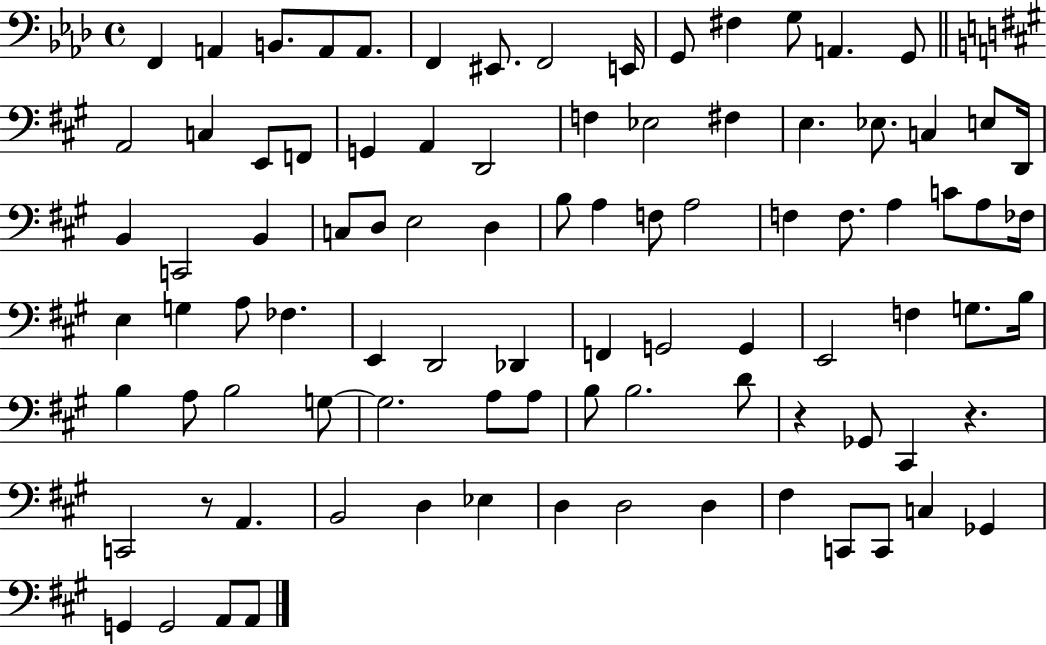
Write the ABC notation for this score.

X:1
T:
M:C
L:1/8
K:Ab clef=bass
F,,2 =A,,2 =B,,3/2 =A,, =A,,3/2 | F,,2 ^E,,3/2 F,,4 =E,,/2 | G,, ^F,2 G, =A,,3 G,, ||
K:A clef=bass
A,,4 =C,2 E,, =F,, | =G,,2 A,,2 D,,4 | =F,2 _E,4 ^F,2 | E,3 _E,3/2 =C,2 =E, D,,/2 |
B,,2 =C,,4 B,,2 | =C, D, E,4 D,2 | B, A,2 =F, A,4 | =F,2 =F,3/2 A,2 =C A, _F,/2 |
E,2 =G,2 A, _F,3 | E,,2 D,,4 _D,,2 | =F,,2 =G,,4 =G,,2 | E,,4 =F,2 =G,3/2 B,/2 |
B,2 A, B,4 =G,- | =G,6 A, A, | B, B,6 D | z2 _G,, C,,2 z3 |
=C,,4 z A,,3 | B,,4 D,2 _E,2 | D,2 D,4 D,2 | F,2 =C,, =C,, =C,2 _G,,2 |
=G,,2 =G,,4 A,, A,, |]